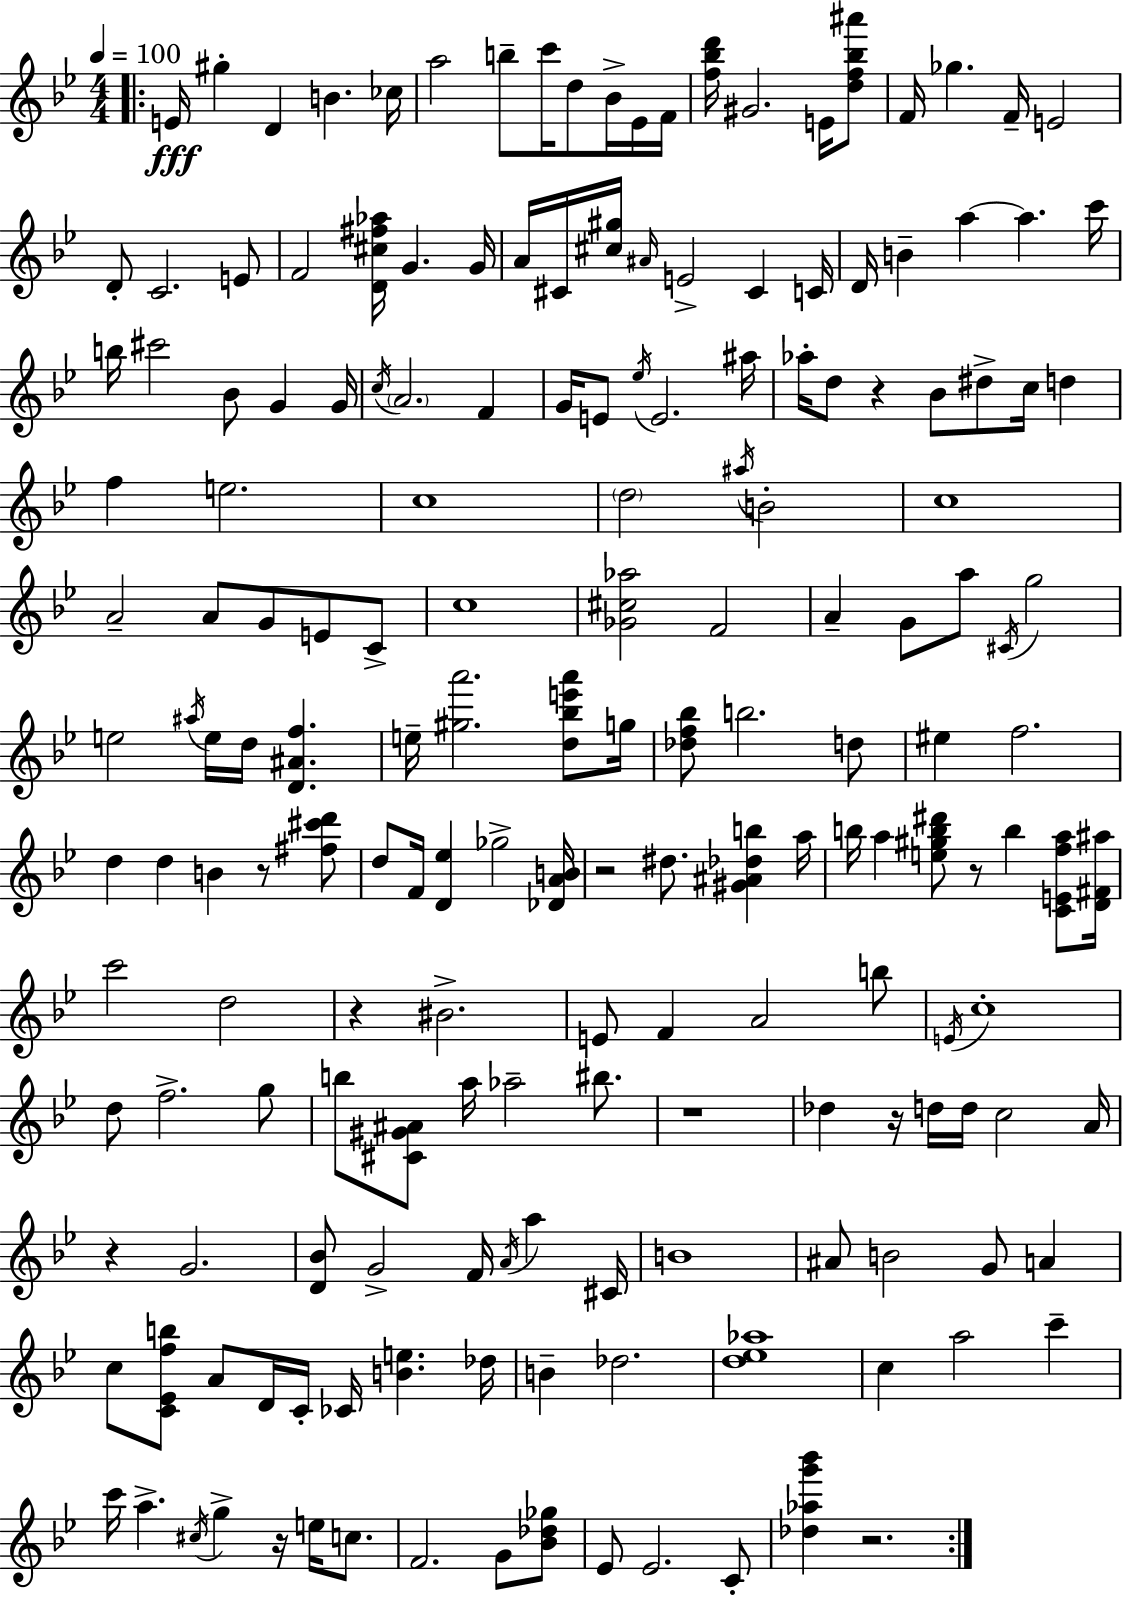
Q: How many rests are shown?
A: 10